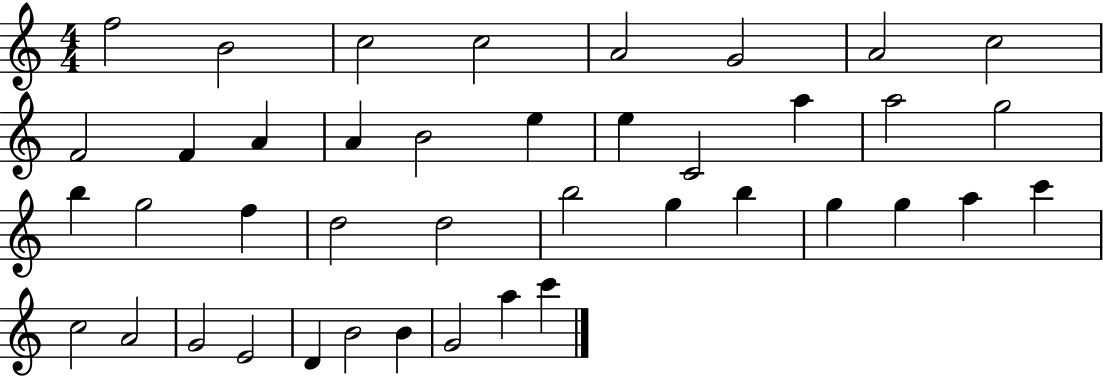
{
  \clef treble
  \numericTimeSignature
  \time 4/4
  \key c \major
  f''2 b'2 | c''2 c''2 | a'2 g'2 | a'2 c''2 | \break f'2 f'4 a'4 | a'4 b'2 e''4 | e''4 c'2 a''4 | a''2 g''2 | \break b''4 g''2 f''4 | d''2 d''2 | b''2 g''4 b''4 | g''4 g''4 a''4 c'''4 | \break c''2 a'2 | g'2 e'2 | d'4 b'2 b'4 | g'2 a''4 c'''4 | \break \bar "|."
}